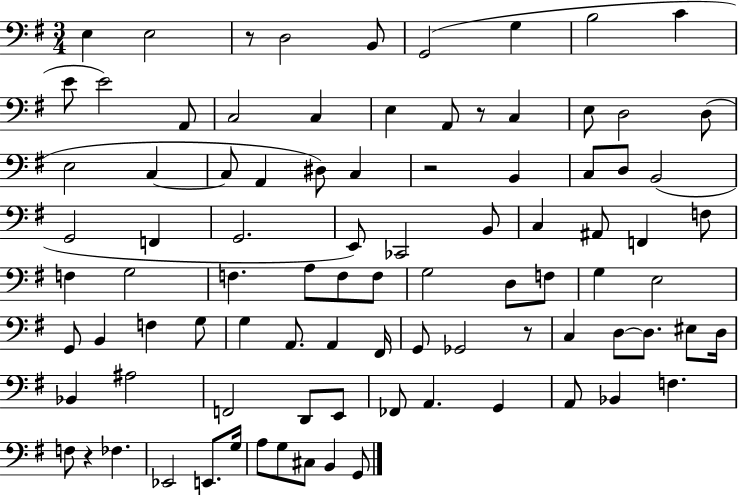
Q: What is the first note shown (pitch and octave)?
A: E3